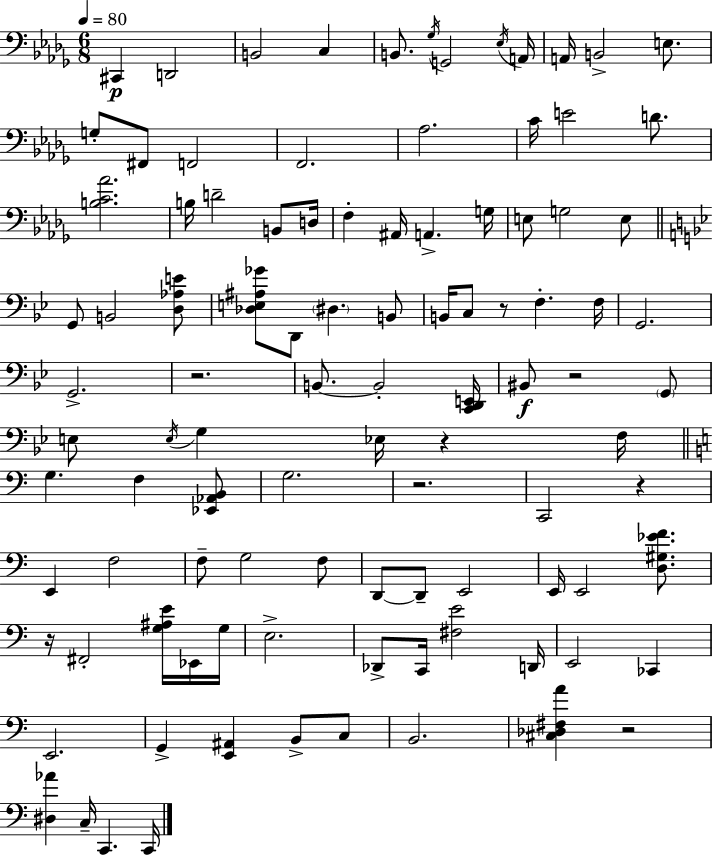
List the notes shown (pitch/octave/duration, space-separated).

C#2/q D2/h B2/h C3/q B2/e. {Gb3/s} G2/h {Eb3/s} A2/s A2/s B2/h E3/e. G3/e F#2/e F2/h F2/h. Ab3/h. C4/s E4/h D4/e. [B3,C4,Ab4]/h. B3/s D4/h B2/e D3/s F3/q A#2/s A2/q. G3/s E3/e G3/h E3/e G2/e B2/h [D3,Ab3,E4]/e [Db3,E3,A#3,Gb4]/e D2/e D#3/q. B2/e B2/s C3/e R/e F3/q. F3/s G2/h. G2/h. R/h. B2/e. B2/h [C2,D2,E2]/s B#2/e R/h G2/e E3/e {E3/s} G3/q Eb3/s R/q F3/s G3/q. F3/q [Eb2,Ab2,B2]/e G3/h. R/h. C2/h R/q E2/q F3/h F3/e G3/h F3/e D2/e D2/e E2/h E2/s E2/h [D3,G#3,Eb4,F4]/e. R/s F#2/h [G3,A#3,E4]/s Eb2/s G3/s E3/h. Db2/e C2/s [F#3,E4]/h D2/s E2/h Cb2/q E2/h. G2/q [E2,A#2]/q B2/e C3/e B2/h. [C#3,Db3,F#3,A4]/q R/h [D#3,Ab4]/q C3/s C2/q. C2/s